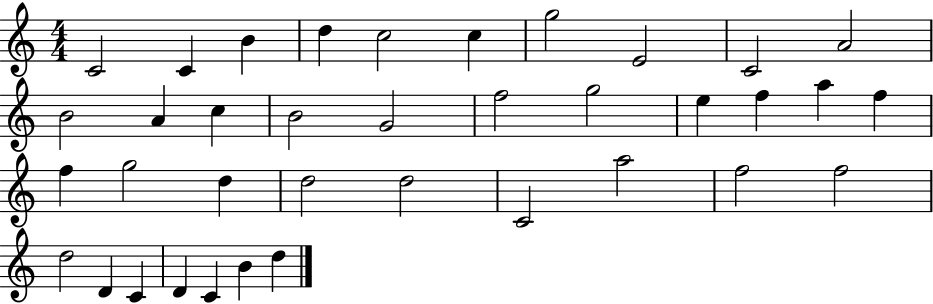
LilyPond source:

{
  \clef treble
  \numericTimeSignature
  \time 4/4
  \key c \major
  c'2 c'4 b'4 | d''4 c''2 c''4 | g''2 e'2 | c'2 a'2 | \break b'2 a'4 c''4 | b'2 g'2 | f''2 g''2 | e''4 f''4 a''4 f''4 | \break f''4 g''2 d''4 | d''2 d''2 | c'2 a''2 | f''2 f''2 | \break d''2 d'4 c'4 | d'4 c'4 b'4 d''4 | \bar "|."
}